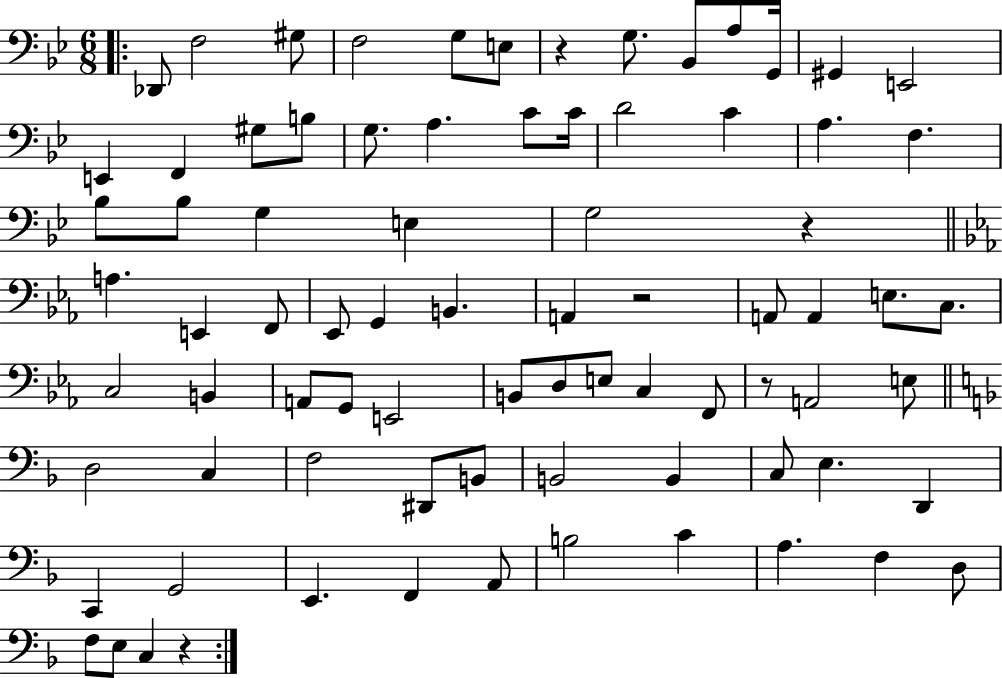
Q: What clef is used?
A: bass